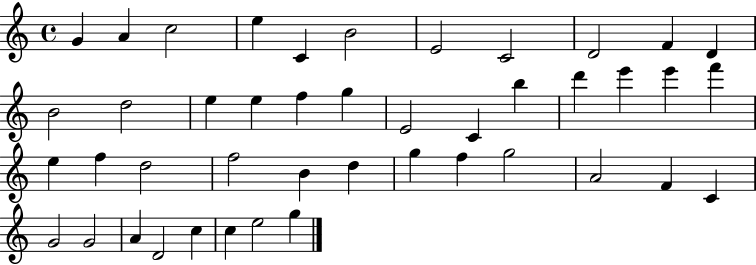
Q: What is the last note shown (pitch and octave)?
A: G5